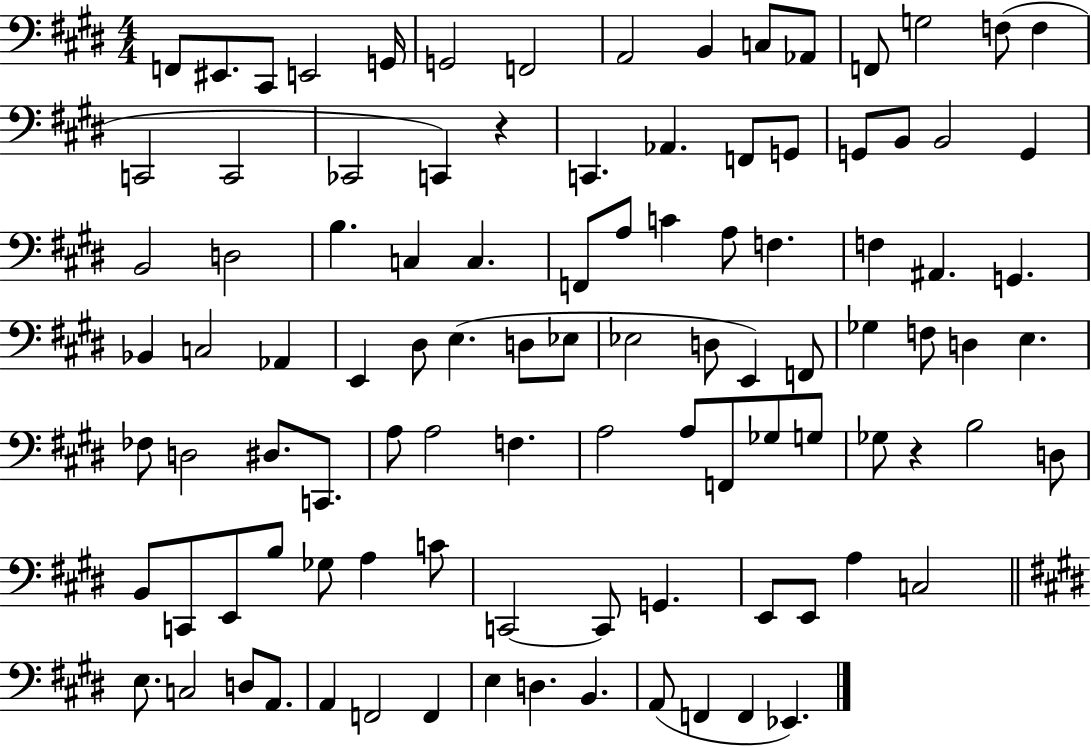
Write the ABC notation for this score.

X:1
T:
M:4/4
L:1/8
K:E clef=bass
=F,, ^E,,3/2 C,, =E,,4 =G,,/2 | =G,,4 =F,,4 | A,,4 B,,2 =C, _A,, | =F,, =G,4 (=F, =F,2 |
=C,,4 =C,,4 | _C,,4 =C,,2) z2 | =C,,3 _A,,3 =F,, =G,, | =G,, B,, B,,4 =G,,2 |
B,,4 =D,4 | B,3 =C,2 =C,3 | =F,, A, =C2 A, =F,3 | =F,2 ^A,,3 =G,,3 |
_B,,2 =C,4 _A,,2 | E,,2 D, (E,3 =D, _E, | _E,4 =D, =E,,2) =F,, | _G,2 =F, =D,2 E,3 |
_F, =D,4 ^D,3/2 =C,,3/2 | A, A,4 =F,3 | A,4 A, =F,, _G, =G, | _G, z2 B,4 =D, |
B,, =C,, E,, B, _G, A,2 =C | =C,,4- =C,, =G,,3 | E,, E,, A,2 =C,4 ||
K:E clef=bass
E,3/2 =C,4 =D, A,,3/2 | A,,2 =F,,4 =F,,2 | E,2 =D,3 B,,3 | (A,, =F,,2 =F,,2 _E,,3) |]